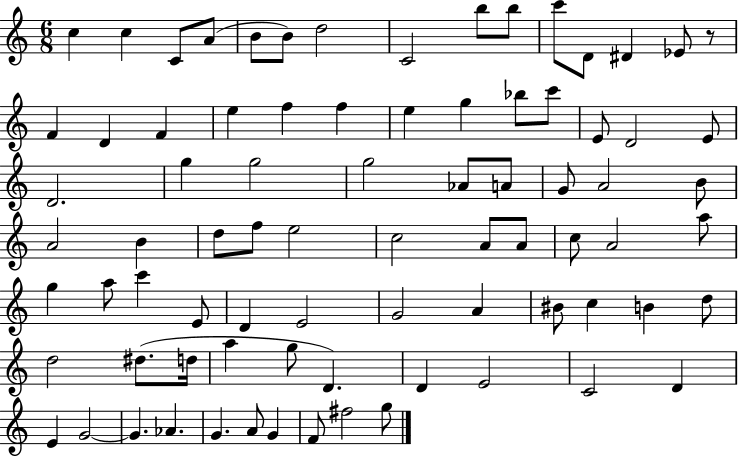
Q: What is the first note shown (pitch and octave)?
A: C5